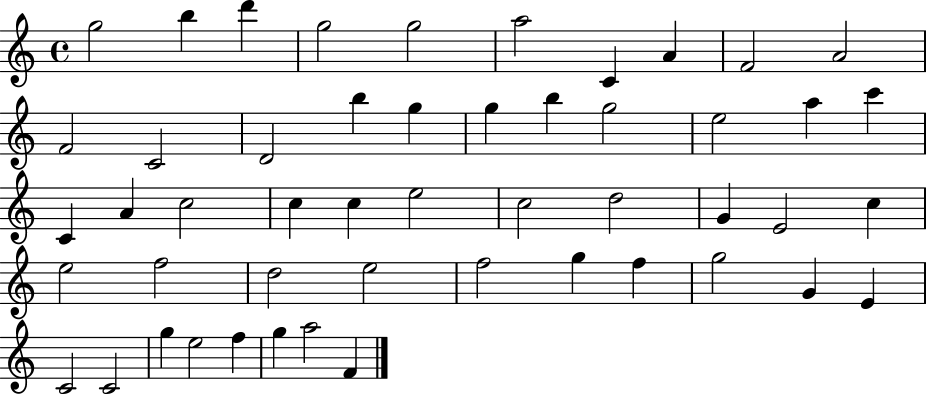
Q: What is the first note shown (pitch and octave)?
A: G5